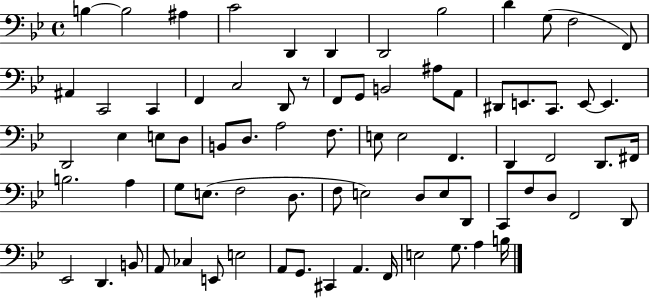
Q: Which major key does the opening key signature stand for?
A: Bb major